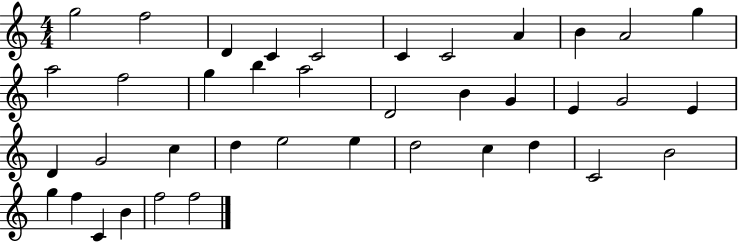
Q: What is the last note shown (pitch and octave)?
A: F5